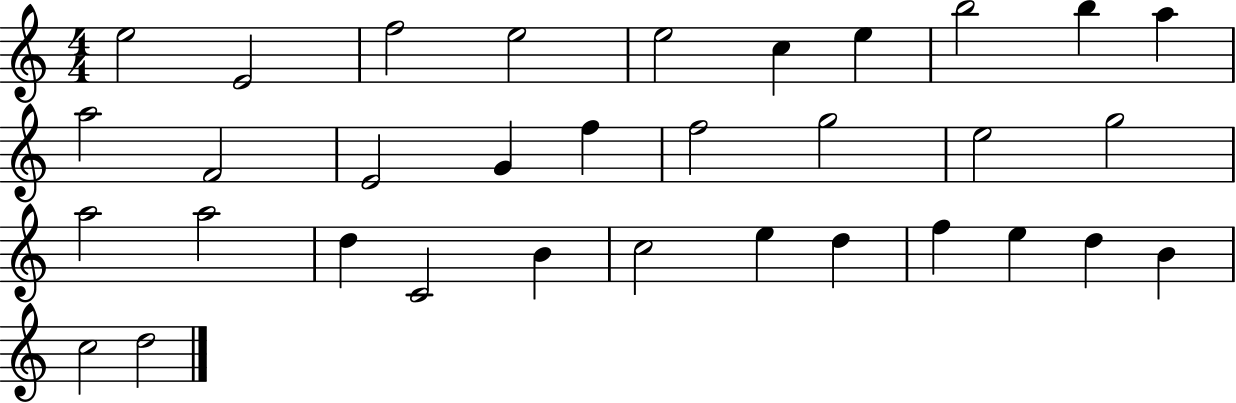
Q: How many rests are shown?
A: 0